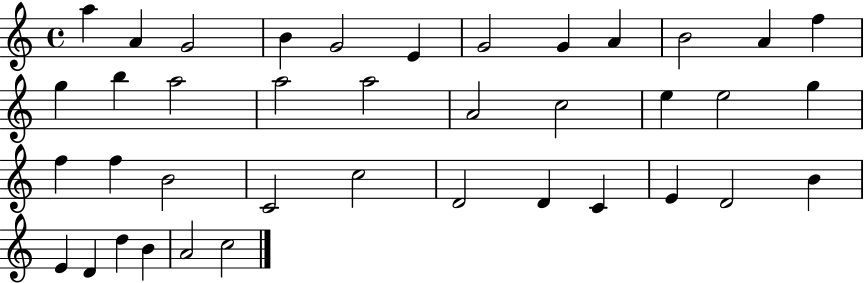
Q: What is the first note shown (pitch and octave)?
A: A5